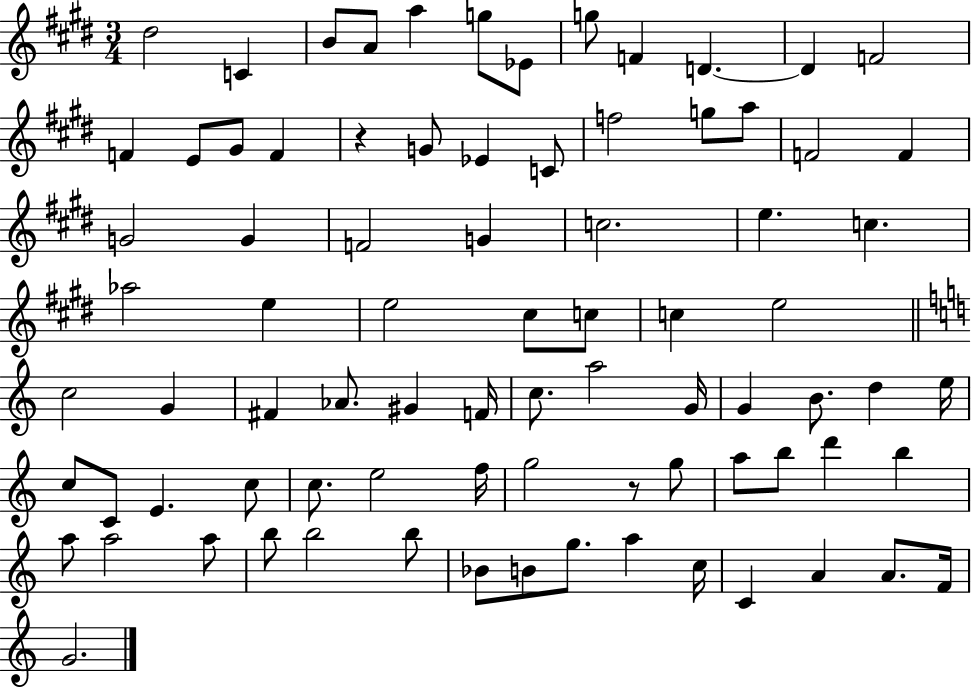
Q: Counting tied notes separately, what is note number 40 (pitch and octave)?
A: G4